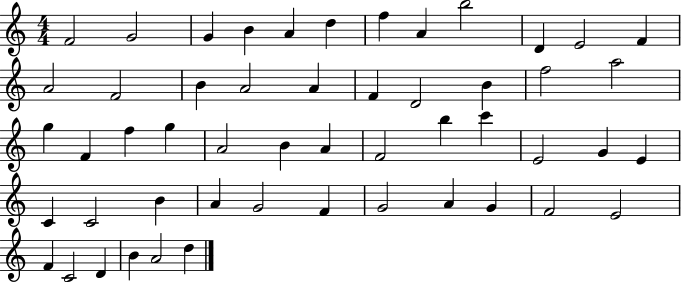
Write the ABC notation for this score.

X:1
T:
M:4/4
L:1/8
K:C
F4 G4 | G2 B2 A2 d2 | f2 A2 b4 | D2 E4 F2 |
A4 F4 | B2 A4 A2 | F2 D4 B2 | f4 a4 |
g2 F2 f2 g2 | A4 B2 A2 | F4 b2 c'2 | E4 G2 E2 |
C2 C4 B2 | A2 G4 F2 | G4 A2 G2 | F4 E4 |
F2 C4 D2 | B2 A4 d2 |]